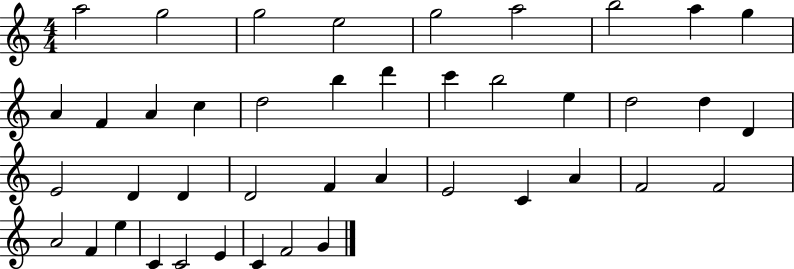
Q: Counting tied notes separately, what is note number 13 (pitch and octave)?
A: C5